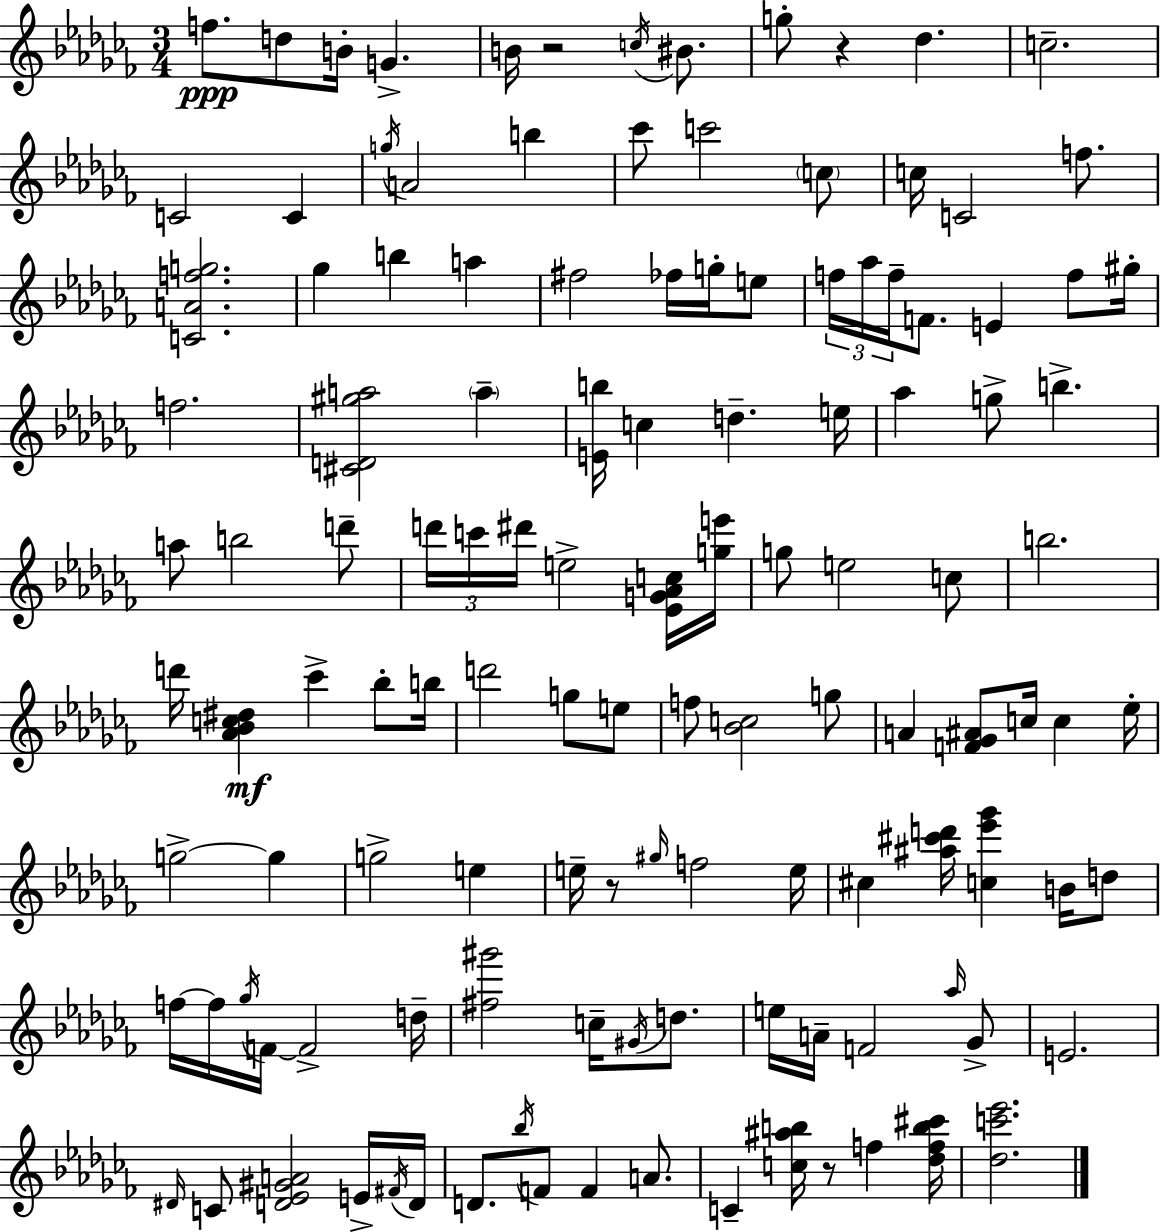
{
  \clef treble
  \numericTimeSignature
  \time 3/4
  \key aes \minor
  f''8.\ppp d''8 b'16-. g'4.-> | b'16 r2 \acciaccatura { c''16 } bis'8. | g''8-. r4 des''4. | c''2.-- | \break c'2 c'4 | \acciaccatura { g''16 } a'2 b''4 | ces'''8 c'''2 \parenthesize c''8 | c''16 c'2 f''8. | \break <c' a' f'' g''>2. | ges''4 b''4 a''4 | fis''2 fes''16 g''16-. e''8 | \tuplet 3/2 { f''16 aes''16 f''16-- } f'8. e'4 f''8 gis''16-. | \break f''2. | <cis' d' gis'' a''>2 \parenthesize a''4-- | <e' b''>16 c''4 d''4.-- e''16 | aes''4 g''8-> b''4.-> | \break a''8 b''2 d'''8-- | \tuplet 3/2 { d'''16 c'''16 dis'''16 } e''2-> <ees' g' aes' c''>16 <g'' e'''>16 | g''8 e''2 c''8 | b''2. | \break d'''16 <aes' bes' c'' dis''>4\mf ces'''4-> bes''8-. b''16 | d'''2 g''8 e''8 | f''8 <bes' c''>2 g''8 | a'4 <f' ges' ais'>8 c''16 c''4 ees''16-. | \break g''2->~ g''4 | g''2-> e''4 | e''16-- r8 \grace { gis''16 } f''2 e''16 | cis''4 <ais'' cis''' d'''>16 <c'' ees''' ges'''>4 b'16 d''8 | \break f''16~ f''16 \acciaccatura { ges''16 } f'16~ f'2-> d''16-- | <fis'' gis'''>2 c''16-- \acciaccatura { gis'16 } d''8. | e''16 a'16-- f'2 \grace { aes''16 } ges'8-> | e'2. | \break \grace { dis'16 } c'8 <d' ees' gis' a'>2 e'16-> \acciaccatura { fis'16 } d'16 | d'8. \acciaccatura { bes''16 } f'8 f'4 a'8. | c'4-- <c'' ais'' b''>16 r8 f''4 <des'' f'' b'' cis'''>16 | <des'' c''' ees'''>2. | \break \bar "|."
}